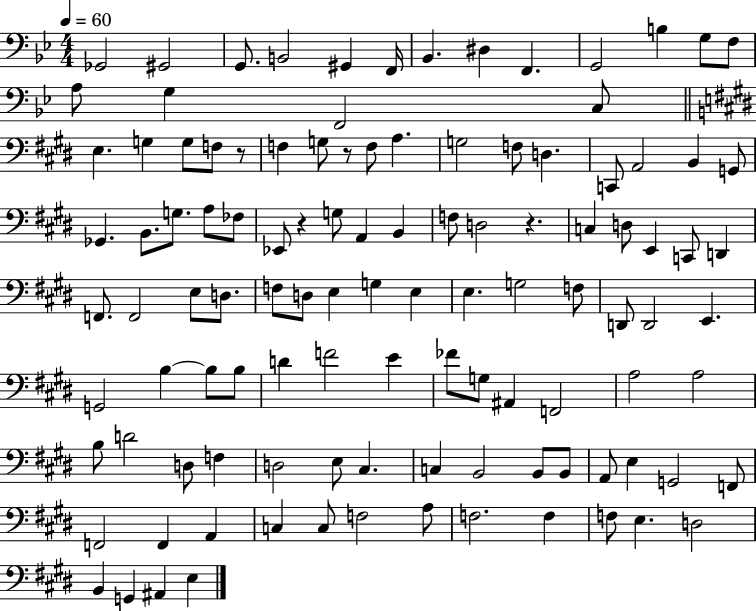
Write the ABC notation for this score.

X:1
T:
M:4/4
L:1/8
Q:1/4=60
K:Bb clef=bass
_G,,4 ^G,,4 | G,,3/2 =B,,4 ^G,,2 F,,/2 | B,,3 ^D,2 F,,3 | G,,4 =B,2 G, F, |
A, G,2 F,,4 C, ||
K:E clef=bass
E,3 =G,2 =G, =F, z | =F,2 =G, z =F, A,3 | =G,4 =F, =D,3 | =C,, A,,4 B,,2 =G,, |
_G,,3 B,,3/2 =G,3/2 A, _F, | _E,, z2 =G, A,,2 B,,2 | =F, =D,4 z3 | =C,2 =D, E,,2 =C,, =D,,2 |
=F,,3/2 =F,,4 E, =D,3/2 | =F, =D, E,2 =G,2 E,2 | E,3 =G,4 =F, | =D,, =D,,4 E,,3 |
=G,,4 B,2- B, B, | =D2 =F4 E2 | _F =G, ^A,,2 =F,,4 | A,4 A,4 |
B, =D4 =D, =F,2 | =D,4 E, C,3 | =C,2 B,,4 B,, B,, | A,, E,2 =G,,4 =F,, |
=F,,4 =F,,2 A,,2 | =C,2 =C, =F,4 A, | =F,6 =F,2 | =F, E,3 =D,4 |
B,,2 =G,,2 ^A,,2 E,2 |]